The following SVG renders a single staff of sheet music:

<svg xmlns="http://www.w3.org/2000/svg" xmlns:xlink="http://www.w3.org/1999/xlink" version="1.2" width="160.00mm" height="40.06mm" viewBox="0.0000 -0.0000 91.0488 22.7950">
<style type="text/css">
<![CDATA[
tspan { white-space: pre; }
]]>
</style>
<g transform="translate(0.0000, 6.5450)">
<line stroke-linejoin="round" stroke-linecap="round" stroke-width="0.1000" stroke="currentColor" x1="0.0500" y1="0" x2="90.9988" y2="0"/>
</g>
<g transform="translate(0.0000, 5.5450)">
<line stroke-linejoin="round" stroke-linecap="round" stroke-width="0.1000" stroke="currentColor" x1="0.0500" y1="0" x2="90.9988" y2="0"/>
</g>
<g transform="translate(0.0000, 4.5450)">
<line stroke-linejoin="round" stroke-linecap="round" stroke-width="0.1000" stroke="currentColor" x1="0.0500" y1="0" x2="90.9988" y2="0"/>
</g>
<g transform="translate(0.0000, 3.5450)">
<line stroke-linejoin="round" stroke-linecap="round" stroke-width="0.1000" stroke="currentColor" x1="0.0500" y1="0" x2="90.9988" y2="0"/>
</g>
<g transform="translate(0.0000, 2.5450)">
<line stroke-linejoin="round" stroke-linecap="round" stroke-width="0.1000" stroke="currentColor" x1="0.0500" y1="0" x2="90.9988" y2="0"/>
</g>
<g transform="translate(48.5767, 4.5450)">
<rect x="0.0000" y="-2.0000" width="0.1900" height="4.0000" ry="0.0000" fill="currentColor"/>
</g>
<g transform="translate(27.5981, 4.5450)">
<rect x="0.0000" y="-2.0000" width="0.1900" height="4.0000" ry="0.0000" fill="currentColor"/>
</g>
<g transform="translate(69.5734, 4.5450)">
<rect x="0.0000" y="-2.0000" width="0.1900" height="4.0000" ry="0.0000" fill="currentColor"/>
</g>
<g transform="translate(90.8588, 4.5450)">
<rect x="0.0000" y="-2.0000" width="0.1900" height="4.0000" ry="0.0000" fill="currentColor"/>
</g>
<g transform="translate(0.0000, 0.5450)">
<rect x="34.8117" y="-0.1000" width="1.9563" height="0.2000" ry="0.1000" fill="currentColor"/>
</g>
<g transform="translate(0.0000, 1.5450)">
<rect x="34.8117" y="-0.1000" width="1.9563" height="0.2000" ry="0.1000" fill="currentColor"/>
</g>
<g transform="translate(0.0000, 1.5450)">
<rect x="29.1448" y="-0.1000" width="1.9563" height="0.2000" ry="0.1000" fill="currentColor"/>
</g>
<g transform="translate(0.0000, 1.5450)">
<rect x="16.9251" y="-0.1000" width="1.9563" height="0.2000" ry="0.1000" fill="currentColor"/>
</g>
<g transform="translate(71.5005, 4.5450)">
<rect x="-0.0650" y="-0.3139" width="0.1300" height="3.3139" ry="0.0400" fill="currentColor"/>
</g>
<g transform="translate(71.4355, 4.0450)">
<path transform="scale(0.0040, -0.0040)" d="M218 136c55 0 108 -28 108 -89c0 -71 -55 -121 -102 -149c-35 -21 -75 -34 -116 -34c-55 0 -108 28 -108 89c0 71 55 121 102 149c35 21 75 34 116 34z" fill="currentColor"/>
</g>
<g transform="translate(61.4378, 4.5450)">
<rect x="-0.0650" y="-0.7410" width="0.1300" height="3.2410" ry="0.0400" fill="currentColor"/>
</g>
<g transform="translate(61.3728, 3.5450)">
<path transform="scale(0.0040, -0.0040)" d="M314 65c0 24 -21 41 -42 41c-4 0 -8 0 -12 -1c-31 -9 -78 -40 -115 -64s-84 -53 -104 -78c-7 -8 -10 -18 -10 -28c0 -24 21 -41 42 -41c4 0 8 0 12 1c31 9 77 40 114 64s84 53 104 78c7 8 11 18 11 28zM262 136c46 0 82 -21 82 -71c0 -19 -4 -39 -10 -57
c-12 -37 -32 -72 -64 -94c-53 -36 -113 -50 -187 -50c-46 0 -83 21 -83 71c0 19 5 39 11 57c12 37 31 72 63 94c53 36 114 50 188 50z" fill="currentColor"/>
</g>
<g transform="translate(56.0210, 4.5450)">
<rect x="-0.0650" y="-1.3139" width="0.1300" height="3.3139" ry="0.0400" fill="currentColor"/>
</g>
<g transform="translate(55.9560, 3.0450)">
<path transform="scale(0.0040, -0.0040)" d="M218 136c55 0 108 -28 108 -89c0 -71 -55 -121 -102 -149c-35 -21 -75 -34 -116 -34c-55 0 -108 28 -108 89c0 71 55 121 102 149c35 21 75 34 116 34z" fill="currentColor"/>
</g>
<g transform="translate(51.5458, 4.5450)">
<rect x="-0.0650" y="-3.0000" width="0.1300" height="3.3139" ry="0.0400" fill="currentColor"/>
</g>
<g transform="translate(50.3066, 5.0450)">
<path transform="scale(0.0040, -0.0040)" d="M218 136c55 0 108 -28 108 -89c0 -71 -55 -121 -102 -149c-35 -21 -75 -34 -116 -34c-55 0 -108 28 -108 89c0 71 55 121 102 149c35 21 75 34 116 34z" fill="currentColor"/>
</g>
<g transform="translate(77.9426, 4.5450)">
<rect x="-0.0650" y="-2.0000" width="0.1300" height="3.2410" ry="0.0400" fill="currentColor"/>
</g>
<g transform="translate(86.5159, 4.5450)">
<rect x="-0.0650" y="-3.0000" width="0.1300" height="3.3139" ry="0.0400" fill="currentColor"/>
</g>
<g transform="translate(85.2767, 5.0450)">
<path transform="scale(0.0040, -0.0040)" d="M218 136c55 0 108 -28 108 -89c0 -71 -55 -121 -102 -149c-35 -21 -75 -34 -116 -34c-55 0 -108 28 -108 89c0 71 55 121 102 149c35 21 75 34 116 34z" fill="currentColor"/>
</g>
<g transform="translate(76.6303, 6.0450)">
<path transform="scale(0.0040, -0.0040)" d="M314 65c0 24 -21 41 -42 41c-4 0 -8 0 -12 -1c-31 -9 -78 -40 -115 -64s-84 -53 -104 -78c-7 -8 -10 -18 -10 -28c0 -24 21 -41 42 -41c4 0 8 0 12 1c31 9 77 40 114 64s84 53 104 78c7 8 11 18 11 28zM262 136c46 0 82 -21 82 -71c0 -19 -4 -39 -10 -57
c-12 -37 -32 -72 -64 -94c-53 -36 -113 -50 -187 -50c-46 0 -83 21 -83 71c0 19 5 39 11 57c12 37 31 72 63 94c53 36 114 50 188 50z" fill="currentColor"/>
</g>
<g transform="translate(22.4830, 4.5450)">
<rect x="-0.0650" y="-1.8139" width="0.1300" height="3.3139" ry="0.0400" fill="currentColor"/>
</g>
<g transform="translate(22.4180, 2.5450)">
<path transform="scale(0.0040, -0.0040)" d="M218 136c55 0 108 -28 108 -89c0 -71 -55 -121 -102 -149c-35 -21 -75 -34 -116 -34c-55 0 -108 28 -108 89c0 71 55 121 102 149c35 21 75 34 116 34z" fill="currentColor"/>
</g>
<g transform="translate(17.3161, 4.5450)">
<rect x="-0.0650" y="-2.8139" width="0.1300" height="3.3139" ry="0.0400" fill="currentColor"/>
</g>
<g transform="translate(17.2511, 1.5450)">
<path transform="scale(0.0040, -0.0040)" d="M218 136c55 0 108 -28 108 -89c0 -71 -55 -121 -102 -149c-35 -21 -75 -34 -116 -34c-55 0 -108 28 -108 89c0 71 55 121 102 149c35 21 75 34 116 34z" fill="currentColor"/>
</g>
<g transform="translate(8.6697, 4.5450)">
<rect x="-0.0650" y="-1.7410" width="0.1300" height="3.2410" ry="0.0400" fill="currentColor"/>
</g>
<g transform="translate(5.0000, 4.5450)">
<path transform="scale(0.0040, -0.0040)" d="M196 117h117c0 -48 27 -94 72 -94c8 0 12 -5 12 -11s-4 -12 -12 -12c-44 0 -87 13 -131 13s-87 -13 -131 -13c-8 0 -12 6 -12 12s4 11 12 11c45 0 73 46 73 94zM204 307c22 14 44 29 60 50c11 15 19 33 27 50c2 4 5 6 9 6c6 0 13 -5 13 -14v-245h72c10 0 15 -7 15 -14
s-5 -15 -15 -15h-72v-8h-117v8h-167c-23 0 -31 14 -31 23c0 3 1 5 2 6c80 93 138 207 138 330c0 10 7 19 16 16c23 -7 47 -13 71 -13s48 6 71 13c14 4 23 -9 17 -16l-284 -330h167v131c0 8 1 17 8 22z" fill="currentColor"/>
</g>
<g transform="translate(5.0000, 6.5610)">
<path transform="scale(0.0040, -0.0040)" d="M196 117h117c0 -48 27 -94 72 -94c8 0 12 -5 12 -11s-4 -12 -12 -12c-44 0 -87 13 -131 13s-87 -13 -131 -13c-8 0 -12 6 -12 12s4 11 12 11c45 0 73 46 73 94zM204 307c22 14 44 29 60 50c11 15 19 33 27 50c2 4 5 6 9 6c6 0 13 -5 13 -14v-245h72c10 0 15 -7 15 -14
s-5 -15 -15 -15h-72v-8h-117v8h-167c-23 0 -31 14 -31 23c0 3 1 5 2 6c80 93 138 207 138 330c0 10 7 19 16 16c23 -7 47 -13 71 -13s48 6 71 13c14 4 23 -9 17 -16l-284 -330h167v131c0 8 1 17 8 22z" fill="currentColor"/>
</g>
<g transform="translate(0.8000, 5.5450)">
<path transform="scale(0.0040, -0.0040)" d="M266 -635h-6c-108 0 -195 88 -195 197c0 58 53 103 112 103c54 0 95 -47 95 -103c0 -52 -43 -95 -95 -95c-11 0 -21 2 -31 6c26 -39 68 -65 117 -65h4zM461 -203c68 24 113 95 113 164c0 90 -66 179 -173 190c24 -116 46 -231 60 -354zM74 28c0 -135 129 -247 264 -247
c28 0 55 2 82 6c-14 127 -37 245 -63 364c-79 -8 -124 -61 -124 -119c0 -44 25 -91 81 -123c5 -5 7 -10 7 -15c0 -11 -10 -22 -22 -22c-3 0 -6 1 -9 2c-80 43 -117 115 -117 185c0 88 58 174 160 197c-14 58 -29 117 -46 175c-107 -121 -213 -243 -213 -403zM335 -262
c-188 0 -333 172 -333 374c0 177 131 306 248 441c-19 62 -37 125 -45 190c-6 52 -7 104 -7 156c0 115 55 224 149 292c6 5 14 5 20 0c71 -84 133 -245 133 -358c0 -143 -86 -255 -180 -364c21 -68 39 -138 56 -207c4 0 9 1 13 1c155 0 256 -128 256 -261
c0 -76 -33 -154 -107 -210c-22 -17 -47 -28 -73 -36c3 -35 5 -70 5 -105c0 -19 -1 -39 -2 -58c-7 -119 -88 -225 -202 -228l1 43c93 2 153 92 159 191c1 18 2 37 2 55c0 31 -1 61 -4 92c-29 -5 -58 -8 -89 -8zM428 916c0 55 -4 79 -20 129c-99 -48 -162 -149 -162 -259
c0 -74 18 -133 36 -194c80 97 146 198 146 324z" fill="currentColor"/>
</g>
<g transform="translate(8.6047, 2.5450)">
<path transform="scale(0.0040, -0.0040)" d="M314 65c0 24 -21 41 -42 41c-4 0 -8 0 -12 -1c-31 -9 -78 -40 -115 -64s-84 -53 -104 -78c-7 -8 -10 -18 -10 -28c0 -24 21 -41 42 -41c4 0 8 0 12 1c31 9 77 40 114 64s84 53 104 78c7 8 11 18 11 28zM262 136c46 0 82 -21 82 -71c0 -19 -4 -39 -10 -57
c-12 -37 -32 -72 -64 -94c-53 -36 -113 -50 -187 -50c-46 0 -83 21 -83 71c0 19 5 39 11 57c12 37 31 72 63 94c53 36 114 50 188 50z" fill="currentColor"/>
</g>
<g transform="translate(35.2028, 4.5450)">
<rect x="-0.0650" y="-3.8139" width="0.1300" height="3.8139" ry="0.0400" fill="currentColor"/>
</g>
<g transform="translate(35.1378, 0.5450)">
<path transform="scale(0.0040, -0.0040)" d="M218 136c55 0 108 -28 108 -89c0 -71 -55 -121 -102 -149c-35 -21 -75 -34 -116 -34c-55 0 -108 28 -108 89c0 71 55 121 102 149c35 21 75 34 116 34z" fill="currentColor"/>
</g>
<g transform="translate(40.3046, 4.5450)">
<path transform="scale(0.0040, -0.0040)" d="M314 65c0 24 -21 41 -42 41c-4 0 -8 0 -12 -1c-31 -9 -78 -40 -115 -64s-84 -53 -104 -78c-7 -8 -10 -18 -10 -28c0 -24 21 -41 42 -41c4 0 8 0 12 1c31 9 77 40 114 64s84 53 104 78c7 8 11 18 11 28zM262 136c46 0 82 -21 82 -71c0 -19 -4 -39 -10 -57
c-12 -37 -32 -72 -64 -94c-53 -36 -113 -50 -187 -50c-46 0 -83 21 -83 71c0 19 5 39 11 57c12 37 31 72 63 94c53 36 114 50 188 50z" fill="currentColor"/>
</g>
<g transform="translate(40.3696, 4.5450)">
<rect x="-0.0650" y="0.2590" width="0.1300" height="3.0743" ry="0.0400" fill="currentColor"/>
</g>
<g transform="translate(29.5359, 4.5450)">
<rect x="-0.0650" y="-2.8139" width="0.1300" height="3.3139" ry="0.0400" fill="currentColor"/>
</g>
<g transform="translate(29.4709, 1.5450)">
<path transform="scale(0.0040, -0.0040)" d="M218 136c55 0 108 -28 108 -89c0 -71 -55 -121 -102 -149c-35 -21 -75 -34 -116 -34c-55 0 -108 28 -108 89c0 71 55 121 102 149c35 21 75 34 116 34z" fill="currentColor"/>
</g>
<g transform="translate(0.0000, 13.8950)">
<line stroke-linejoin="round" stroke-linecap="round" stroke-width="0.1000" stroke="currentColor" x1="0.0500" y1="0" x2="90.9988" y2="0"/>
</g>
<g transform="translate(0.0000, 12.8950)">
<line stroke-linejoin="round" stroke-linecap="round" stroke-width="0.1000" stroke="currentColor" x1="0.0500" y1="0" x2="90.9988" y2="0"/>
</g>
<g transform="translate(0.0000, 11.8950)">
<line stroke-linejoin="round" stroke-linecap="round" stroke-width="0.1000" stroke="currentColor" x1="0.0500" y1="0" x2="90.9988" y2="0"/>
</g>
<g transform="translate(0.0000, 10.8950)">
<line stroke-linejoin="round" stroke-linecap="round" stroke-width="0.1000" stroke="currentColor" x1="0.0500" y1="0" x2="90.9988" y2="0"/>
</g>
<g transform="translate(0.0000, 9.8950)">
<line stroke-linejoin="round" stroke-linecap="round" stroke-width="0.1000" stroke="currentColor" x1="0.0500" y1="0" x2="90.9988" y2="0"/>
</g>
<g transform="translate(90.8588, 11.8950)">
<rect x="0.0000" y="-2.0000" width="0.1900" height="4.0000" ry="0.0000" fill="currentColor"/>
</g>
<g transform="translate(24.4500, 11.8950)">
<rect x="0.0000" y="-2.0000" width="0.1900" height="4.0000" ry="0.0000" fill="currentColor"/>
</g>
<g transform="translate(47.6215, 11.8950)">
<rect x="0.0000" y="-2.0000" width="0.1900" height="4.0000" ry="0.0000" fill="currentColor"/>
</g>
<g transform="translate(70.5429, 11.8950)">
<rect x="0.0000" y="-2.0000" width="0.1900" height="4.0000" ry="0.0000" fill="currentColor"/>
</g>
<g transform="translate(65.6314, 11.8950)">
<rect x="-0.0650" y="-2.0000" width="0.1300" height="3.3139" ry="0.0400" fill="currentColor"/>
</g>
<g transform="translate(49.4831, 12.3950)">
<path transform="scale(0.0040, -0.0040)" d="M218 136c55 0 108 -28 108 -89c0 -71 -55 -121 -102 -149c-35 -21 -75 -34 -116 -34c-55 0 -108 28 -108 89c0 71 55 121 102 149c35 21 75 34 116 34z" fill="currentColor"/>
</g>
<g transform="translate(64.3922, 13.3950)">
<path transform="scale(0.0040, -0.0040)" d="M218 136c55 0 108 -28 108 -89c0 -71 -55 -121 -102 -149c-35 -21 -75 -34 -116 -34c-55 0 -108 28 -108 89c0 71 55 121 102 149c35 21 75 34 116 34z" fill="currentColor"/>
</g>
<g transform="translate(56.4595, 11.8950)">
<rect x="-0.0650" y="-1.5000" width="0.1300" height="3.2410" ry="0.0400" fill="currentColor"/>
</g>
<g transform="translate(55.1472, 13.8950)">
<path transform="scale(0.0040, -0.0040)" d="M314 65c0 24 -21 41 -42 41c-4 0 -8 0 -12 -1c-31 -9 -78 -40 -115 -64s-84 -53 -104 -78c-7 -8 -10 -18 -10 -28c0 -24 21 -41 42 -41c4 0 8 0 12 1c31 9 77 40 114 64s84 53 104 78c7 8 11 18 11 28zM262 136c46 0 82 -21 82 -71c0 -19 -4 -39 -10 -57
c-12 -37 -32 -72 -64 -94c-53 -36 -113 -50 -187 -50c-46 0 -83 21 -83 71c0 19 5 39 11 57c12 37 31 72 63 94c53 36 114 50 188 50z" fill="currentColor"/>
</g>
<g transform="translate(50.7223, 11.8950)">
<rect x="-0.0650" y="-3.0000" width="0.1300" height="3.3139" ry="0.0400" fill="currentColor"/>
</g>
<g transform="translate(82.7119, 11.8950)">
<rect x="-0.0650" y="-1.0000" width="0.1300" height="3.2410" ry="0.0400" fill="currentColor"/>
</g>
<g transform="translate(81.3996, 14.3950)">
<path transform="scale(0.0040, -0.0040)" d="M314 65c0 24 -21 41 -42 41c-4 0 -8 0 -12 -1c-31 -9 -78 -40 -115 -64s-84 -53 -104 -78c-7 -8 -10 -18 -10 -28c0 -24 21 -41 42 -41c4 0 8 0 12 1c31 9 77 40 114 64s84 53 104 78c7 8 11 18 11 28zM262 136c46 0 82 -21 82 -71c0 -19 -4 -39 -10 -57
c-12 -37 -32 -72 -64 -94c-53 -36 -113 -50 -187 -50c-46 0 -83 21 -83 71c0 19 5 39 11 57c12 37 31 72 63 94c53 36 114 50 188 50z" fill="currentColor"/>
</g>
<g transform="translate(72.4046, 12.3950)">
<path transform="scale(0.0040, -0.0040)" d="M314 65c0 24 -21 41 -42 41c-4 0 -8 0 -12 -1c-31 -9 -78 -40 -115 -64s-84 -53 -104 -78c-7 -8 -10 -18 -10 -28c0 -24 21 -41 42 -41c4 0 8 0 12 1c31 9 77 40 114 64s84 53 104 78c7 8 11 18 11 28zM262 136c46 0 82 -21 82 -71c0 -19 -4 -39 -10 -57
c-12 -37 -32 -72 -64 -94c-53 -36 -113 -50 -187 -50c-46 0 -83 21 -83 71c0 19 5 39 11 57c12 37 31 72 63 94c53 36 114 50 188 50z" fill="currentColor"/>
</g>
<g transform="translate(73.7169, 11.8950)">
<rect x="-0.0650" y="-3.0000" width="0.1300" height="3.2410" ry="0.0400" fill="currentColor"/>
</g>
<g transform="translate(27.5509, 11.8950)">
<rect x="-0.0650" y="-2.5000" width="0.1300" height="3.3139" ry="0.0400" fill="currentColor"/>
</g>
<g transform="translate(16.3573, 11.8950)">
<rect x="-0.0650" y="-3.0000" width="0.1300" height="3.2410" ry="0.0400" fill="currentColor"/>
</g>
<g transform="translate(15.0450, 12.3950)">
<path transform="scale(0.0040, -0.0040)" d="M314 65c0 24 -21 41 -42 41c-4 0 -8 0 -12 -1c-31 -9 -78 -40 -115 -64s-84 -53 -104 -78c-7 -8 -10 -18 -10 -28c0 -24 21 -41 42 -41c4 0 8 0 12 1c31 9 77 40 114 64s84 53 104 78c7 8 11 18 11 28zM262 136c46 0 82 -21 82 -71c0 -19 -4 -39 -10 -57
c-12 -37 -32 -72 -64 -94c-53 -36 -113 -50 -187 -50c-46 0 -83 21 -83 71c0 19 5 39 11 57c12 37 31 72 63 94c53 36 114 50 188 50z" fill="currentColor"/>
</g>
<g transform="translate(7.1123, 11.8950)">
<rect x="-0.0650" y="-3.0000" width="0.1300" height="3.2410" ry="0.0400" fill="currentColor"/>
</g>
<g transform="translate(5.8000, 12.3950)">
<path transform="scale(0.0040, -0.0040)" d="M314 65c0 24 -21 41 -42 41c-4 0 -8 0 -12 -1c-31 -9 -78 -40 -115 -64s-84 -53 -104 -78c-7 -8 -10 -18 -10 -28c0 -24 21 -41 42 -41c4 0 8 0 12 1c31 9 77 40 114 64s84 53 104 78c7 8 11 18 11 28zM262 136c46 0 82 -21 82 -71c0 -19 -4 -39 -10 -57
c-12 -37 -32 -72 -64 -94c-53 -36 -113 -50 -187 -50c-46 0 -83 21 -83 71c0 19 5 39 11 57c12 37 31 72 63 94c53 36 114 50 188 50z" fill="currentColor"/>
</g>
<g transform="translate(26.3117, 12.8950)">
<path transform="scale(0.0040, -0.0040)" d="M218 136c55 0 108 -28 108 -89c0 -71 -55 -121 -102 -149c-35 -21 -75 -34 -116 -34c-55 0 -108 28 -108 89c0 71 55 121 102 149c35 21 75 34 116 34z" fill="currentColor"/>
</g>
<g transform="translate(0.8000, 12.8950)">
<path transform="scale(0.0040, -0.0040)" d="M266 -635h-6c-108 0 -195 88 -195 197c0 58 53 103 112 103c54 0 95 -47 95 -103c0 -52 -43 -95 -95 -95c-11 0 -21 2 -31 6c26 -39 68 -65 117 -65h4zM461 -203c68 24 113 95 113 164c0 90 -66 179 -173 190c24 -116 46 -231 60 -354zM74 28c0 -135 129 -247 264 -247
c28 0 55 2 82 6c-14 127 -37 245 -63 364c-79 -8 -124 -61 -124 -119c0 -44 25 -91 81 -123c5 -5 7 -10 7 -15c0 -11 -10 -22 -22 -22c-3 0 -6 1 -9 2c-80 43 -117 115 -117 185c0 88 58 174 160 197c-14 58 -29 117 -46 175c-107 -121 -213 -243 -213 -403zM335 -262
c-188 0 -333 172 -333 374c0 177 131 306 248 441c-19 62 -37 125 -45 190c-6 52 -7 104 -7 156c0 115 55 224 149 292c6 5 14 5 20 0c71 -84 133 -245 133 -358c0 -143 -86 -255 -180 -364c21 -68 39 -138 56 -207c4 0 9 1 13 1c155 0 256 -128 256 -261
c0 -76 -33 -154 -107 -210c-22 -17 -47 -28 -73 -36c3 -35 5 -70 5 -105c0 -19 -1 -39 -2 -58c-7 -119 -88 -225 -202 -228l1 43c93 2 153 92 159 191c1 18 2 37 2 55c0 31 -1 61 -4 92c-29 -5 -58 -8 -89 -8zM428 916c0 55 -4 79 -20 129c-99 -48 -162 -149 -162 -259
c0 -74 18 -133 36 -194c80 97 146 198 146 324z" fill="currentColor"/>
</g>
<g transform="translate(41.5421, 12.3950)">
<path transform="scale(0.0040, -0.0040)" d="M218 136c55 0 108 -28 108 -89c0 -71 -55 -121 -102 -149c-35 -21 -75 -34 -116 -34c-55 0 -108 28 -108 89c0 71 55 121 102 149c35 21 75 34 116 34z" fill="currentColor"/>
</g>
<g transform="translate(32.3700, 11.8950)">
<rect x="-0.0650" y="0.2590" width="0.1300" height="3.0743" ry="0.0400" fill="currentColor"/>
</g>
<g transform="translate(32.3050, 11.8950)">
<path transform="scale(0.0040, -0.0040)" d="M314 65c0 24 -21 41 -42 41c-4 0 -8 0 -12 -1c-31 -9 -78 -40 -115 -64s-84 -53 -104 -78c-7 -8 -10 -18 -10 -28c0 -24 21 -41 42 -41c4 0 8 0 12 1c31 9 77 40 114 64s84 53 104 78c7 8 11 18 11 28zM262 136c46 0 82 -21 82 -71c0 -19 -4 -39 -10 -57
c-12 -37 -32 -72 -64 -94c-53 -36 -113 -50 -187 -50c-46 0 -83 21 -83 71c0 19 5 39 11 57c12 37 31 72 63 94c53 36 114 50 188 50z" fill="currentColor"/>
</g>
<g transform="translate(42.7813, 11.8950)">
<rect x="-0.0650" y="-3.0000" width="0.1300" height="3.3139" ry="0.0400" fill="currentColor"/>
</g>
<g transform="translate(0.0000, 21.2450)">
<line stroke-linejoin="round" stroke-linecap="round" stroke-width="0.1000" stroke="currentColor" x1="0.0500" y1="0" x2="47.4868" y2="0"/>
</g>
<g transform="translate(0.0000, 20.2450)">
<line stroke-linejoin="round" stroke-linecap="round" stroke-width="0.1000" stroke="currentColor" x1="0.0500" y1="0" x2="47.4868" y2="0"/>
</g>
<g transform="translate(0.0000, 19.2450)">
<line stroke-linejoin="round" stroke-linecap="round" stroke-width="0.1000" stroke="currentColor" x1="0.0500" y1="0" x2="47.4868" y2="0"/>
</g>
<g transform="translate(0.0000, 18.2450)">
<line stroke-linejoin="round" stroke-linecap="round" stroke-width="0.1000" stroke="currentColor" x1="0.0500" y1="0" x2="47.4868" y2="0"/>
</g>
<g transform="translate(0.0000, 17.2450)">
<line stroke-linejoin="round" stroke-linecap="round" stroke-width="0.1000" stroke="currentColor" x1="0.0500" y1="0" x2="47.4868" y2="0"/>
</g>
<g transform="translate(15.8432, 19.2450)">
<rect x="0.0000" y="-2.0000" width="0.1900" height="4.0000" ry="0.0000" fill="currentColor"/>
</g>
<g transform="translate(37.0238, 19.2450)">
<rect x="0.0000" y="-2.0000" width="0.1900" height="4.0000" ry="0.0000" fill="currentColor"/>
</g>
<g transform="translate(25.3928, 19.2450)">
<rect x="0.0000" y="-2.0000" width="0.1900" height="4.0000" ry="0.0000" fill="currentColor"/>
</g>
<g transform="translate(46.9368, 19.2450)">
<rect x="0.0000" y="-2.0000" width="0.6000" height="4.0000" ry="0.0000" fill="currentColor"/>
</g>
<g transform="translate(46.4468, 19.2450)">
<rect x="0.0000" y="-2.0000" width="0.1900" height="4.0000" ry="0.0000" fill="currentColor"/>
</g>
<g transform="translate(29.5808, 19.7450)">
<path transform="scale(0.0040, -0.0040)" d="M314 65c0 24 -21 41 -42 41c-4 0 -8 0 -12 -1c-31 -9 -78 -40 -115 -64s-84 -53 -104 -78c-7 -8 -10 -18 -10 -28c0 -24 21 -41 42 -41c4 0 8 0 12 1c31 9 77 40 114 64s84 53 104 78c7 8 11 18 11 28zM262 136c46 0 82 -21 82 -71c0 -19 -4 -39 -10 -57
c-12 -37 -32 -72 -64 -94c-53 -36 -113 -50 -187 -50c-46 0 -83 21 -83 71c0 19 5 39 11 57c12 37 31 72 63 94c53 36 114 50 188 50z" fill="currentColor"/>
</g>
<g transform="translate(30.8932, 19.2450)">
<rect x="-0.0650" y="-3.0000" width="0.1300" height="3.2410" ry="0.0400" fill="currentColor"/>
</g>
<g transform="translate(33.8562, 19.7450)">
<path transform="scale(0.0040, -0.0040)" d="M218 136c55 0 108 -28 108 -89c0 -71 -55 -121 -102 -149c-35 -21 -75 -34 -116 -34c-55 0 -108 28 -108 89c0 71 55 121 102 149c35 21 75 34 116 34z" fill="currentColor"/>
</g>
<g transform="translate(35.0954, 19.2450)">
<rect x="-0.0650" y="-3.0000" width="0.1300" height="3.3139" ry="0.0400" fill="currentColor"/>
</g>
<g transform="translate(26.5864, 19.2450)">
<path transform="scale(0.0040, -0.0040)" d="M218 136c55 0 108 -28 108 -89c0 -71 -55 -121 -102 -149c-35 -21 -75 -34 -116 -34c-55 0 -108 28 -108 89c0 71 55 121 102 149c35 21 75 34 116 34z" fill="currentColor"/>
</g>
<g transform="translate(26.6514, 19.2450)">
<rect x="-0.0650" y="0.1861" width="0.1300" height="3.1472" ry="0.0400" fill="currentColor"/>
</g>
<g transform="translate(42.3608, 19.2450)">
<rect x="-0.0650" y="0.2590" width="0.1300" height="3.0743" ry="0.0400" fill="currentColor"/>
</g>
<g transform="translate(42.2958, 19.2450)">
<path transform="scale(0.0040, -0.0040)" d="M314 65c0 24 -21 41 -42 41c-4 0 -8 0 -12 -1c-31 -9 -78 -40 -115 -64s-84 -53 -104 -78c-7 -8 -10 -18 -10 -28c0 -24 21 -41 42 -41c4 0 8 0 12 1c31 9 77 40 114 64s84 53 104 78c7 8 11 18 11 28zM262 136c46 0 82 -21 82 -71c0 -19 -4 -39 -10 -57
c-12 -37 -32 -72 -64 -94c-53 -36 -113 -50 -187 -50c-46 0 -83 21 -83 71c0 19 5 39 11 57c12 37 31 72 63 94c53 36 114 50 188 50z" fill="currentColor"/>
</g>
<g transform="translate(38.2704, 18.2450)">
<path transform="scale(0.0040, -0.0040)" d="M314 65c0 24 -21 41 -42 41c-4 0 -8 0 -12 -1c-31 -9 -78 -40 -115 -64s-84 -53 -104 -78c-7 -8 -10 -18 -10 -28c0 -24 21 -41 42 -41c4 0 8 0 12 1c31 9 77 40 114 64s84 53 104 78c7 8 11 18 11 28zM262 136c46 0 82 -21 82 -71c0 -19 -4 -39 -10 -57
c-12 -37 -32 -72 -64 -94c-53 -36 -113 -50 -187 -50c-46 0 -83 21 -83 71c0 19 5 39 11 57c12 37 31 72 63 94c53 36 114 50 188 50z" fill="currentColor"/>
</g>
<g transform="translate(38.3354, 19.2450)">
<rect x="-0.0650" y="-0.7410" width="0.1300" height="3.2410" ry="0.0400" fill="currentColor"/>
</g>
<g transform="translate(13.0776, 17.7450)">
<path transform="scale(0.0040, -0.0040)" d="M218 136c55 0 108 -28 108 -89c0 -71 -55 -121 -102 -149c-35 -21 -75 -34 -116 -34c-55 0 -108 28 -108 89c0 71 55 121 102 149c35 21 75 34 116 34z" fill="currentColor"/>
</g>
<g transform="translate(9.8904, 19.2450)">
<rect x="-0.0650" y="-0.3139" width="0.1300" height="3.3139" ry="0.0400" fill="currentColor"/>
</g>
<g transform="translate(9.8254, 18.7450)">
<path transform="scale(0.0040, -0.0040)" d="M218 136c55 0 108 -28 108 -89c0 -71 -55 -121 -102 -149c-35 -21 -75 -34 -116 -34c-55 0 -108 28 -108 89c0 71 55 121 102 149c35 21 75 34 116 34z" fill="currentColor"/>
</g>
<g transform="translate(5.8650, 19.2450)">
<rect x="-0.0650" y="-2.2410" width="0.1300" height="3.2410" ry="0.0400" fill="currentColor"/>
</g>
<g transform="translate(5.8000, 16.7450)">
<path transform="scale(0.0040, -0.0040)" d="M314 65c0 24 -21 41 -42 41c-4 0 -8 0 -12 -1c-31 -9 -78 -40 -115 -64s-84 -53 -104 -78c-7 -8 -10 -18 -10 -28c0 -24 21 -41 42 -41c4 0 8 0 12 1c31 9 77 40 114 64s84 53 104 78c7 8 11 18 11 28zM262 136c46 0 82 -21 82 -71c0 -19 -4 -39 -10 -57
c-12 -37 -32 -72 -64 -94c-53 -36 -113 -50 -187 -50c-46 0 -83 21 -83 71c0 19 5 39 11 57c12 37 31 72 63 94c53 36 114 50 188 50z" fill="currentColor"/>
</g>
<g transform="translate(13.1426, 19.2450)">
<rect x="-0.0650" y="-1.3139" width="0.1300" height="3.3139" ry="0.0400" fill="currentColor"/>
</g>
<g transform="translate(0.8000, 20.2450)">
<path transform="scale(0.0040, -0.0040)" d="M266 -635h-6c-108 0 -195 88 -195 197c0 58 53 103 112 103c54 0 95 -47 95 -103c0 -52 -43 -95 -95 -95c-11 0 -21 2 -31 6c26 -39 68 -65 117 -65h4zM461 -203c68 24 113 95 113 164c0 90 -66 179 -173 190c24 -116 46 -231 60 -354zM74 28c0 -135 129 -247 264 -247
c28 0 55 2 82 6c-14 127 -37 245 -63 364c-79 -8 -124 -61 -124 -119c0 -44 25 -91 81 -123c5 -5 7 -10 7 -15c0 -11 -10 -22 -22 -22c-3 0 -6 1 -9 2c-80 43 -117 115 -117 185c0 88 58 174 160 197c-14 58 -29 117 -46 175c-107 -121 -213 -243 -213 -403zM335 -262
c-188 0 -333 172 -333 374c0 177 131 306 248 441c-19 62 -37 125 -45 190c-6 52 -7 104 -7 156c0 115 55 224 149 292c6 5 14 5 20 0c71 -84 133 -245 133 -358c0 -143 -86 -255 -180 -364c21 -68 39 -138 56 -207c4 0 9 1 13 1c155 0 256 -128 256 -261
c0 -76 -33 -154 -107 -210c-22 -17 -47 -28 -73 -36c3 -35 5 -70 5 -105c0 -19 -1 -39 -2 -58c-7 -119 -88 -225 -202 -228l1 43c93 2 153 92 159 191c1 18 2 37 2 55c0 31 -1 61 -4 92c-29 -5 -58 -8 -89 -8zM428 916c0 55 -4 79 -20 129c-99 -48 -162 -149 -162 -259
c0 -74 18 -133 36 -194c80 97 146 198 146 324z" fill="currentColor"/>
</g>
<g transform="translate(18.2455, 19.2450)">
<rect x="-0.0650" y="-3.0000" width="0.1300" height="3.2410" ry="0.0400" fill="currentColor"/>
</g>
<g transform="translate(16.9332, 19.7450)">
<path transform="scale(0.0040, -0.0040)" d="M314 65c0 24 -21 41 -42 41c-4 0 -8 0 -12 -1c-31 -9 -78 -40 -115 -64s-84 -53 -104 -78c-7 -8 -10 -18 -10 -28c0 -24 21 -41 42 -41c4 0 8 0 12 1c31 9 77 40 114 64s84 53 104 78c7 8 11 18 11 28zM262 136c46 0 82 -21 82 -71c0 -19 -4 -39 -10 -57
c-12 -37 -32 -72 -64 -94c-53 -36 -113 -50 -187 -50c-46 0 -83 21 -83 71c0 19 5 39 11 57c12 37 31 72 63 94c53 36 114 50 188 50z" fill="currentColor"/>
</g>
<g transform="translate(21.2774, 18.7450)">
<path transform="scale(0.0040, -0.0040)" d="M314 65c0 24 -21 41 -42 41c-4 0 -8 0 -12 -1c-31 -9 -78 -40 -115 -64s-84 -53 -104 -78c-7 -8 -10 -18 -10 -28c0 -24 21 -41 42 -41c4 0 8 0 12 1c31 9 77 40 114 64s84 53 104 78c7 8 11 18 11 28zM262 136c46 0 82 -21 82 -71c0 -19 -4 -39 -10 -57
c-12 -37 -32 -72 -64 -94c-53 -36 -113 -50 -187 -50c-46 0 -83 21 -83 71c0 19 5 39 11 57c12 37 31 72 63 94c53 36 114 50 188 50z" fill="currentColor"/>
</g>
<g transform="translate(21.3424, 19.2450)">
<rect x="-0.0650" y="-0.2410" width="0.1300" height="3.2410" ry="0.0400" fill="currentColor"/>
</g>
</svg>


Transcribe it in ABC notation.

X:1
T:
M:4/4
L:1/8
K:C
f4 a2 f2 | a2 c'2 B4 | A2 e2 d4 | c2 F4 A2 |
A4 A4 | G2 B4 A2 | A2 E4 F2 | A4 D4 |
g4 c2 e2 | A4 c4 | B2 A4 A2 | d4 B4 |]